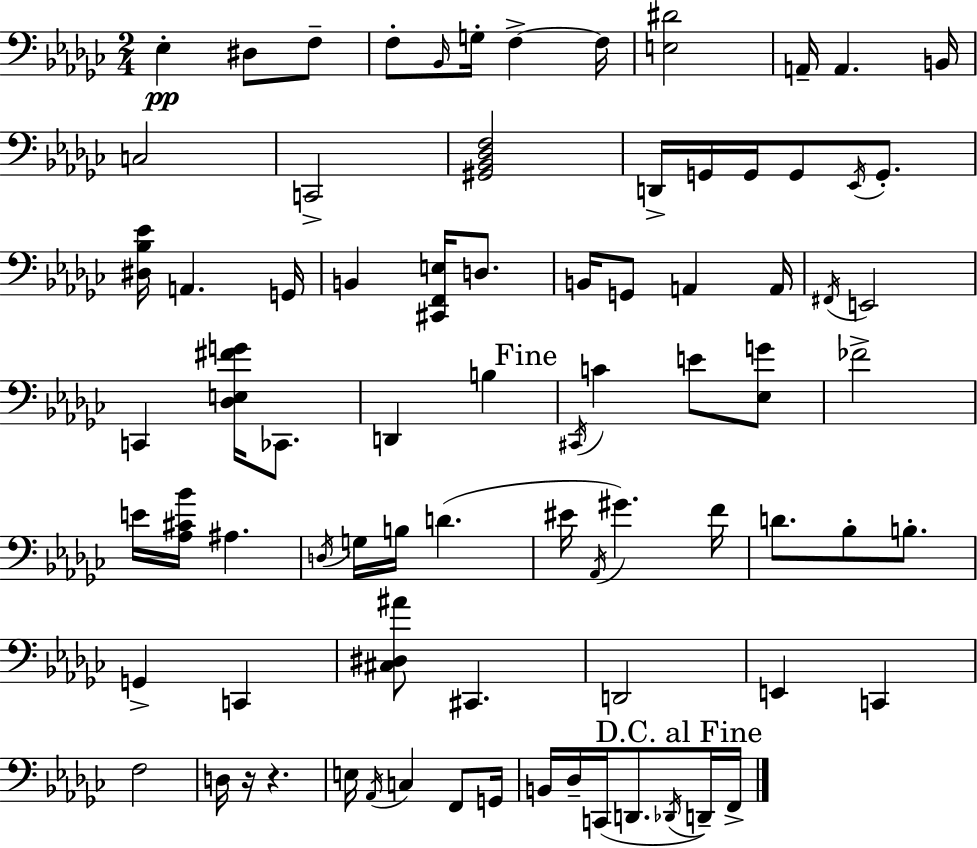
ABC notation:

X:1
T:
M:2/4
L:1/8
K:Ebm clef=bass
!pp!.E,2 ^D, !tenuto!F, | .F, {B,,/2} .=G,/2 !accent!F,2- F,/2 | [=E,^D]4 | !tenuto!=A,,/2 =A,,3 =B,,/2 |
=C,4 | !accent!=C,,4 | [^G,,B,,D,F,]4 | !accent!=D,,/2 =G,,/2 =G,,/2 =G,, {/E,,/2} .=G,,3/2 |
[^D,B,E]/2 =A,,3 =G,,/2 | =B,,2 [^C,,F,,=E,]/2 =D,3/2 | =B,,/2 =G,, =A,,2 =A,,/2 | {/^F,,/2} =E,,4 |
=C,,2 [D,=E,^F=G]/2 _C,,3/2 | =D,,2 =B,2 "^Fine"| {/^C,,/2} =C2 =E [_E,=G] | !accent!_F4 |
=E/2 [A,^CB]/2 ^A,3 | {/=D,/2} =G,/2 =B,/2 (=D3 | ^E/2 {/A,,/2} ^G3) F/2 | =D3/2 .B, .=B,3/2 |
!accent!=G,,2 =C,,2 | [^C,^D,^A] ^C,,3 | =D,,4 | =E,,2 =C,,2 |
F,4 | =D,/2 z/2 z3 | =E,/2 {/A,,/2} =C,2 F,, =G,,/2 | =B,,/2 !tenuto!D,/2 (=C,,/2 =D,,3/2 {/_D,,/2} !tenuto!=D,,/2) !accent!F,,/2 "^D.C. al Fine"|]